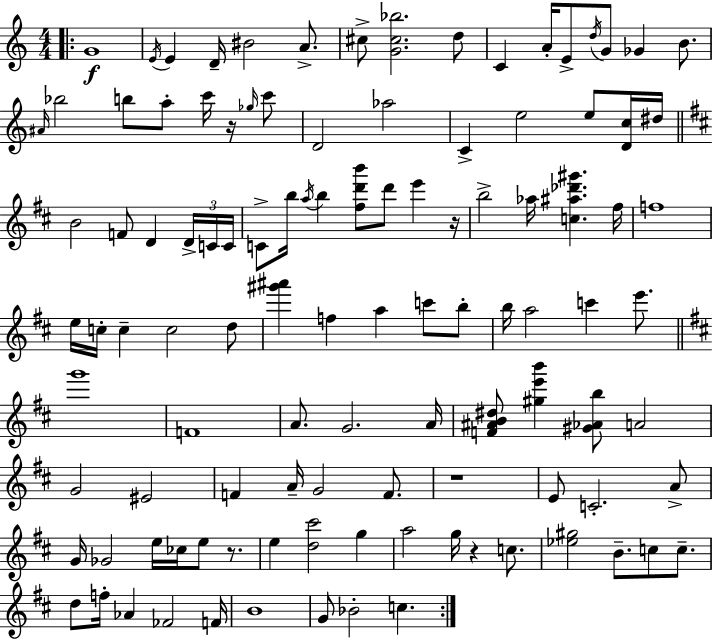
X:1
T:
M:4/4
L:1/8
K:Am
|: !f!G8 | {/E/2} E2 !tenuto!D/2 ^B4 !accent!A3/2 | !accent!^c [G^c_b]6 d | C2 .A/2 !accent!E {/d/2} G _G2 B3/2 |
{^A/2} _b4 =b .=a c'/2 z/2 {_g/2} c' | D4 _a4 | !accent!C2 e4 e [Dc]/2 ^d/2 ||
K:Bm
B4 =F D2 (3!accent!D/2 =C/2 =C/2 | !accent!=C b/2 {/a/2} b2 [fd'b'] d' e'2 z/2 | !accent!b4 _a/2 [=c^a_d'^g']3 f/2 | =f8 |
e/2 .=c/2 !tenuto!=c2 =c4 d | [^g'^a']2 =f2 =a2 =c' .b | b/2 a4 =c'2 e'3/2 ||
K:Bm
g'8 | =F8 | A3/2 G6 A/2 | [=F^AB^d] [^ge'b']2 [^G_Ab] =A4 |
G4 ^E4 | =F2 !tenuto!A/2 G4 =F3/2 | z8 | E .=C6 !accent!A |
G/2 _G4 e/2 _c/2 e z3/2 | e2 [dc']4 g2 | a4 g/2 z2 =c3/2 | [_e^g]4 !tenuto!B3/2 =c !tenuto!=c3/2 |
d .=f/2 _A2 _F4 =F/2 | B8 | G ._B4 =c3 :|